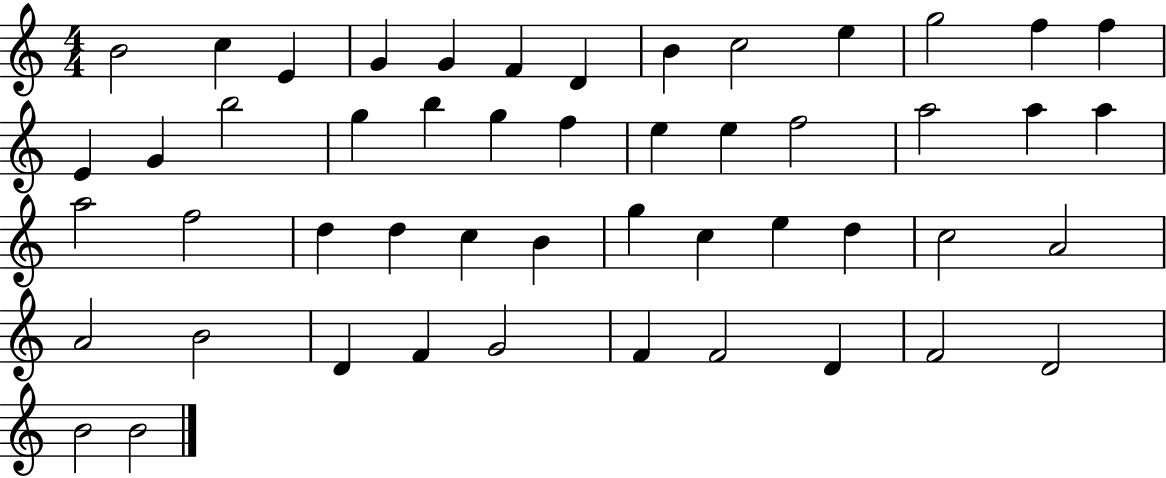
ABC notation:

X:1
T:
M:4/4
L:1/8
K:C
B4 c2 E2 | G2 G2 F2 D2 | B2 c4 e2 | g4 f2 f2 |
E2 G2 b4 | g2 b2 g2 f2 | e2 e2 f4 | a4 a2 a2 |
a4 f4 | d2 d2 c2 B2 | g2 c2 e2 d2 | c4 A4 |
A4 B4 | D2 F2 G4 | F2 F4 D2 | F4 D4 |
B4 B4 |]